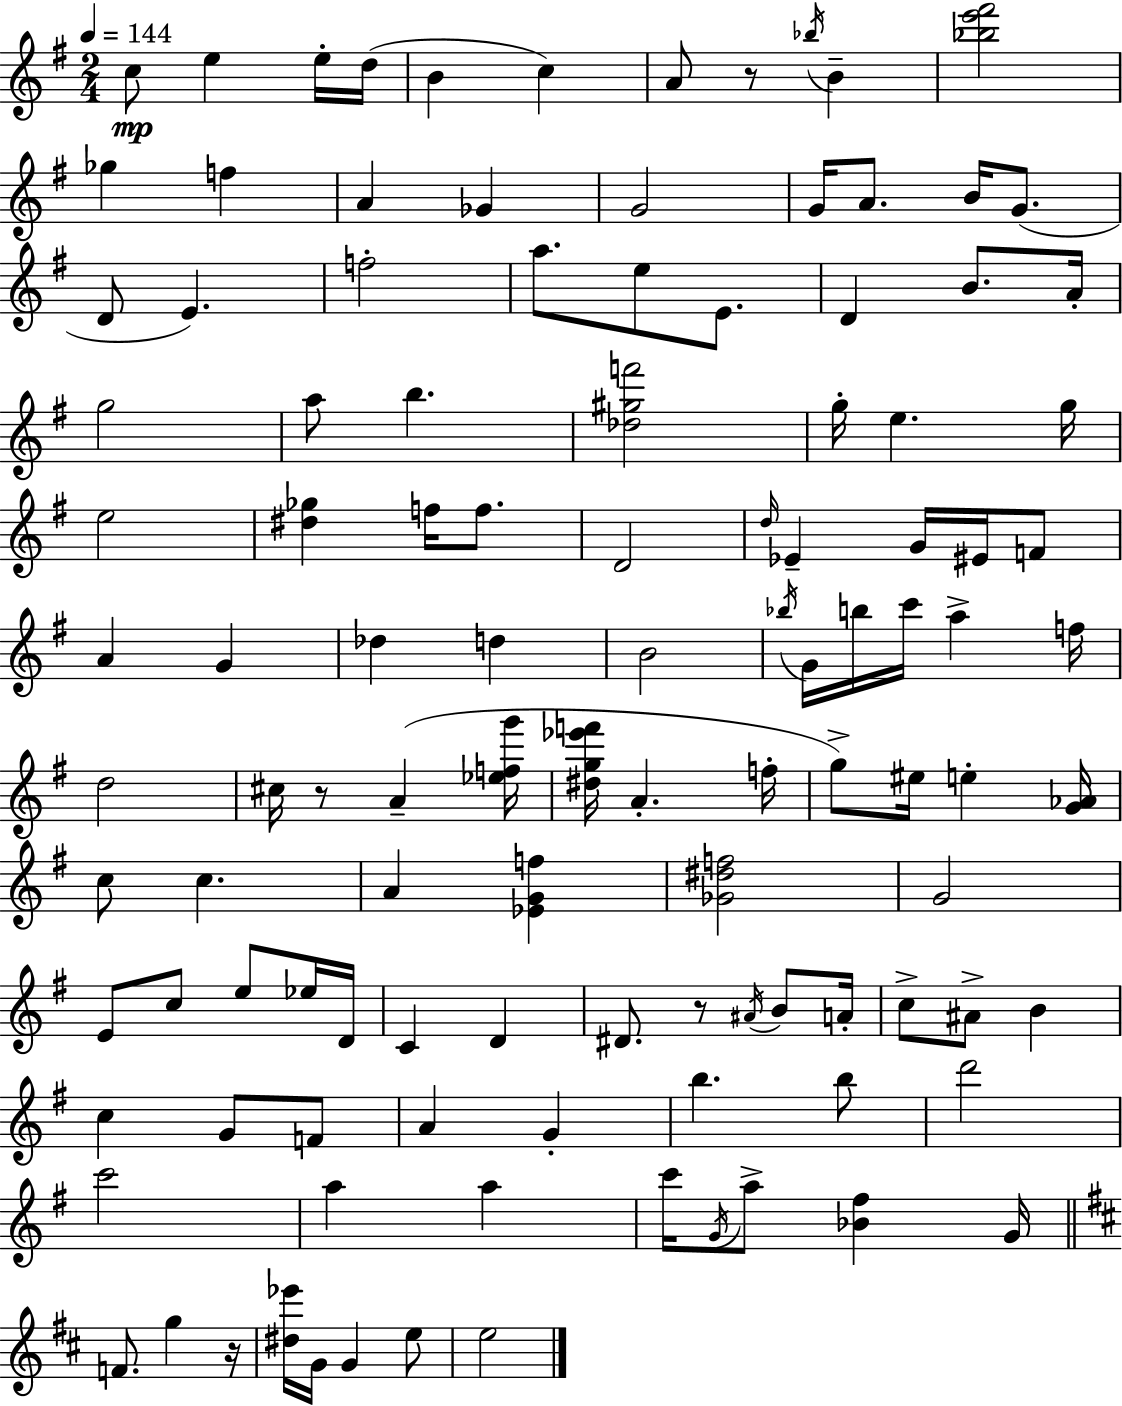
C5/e E5/q E5/s D5/s B4/q C5/q A4/e R/e {Bb5/s} B4/q [Bb5,E6,F#6]/h Gb5/q F5/q A4/q Gb4/q G4/h G4/s A4/e. B4/s G4/e. D4/e E4/q. F5/h A5/e. E5/e E4/e. D4/q B4/e. A4/s G5/h A5/e B5/q. [Db5,G#5,F6]/h G5/s E5/q. G5/s E5/h [D#5,Gb5]/q F5/s F5/e. D4/h {D5/s} Eb4/q G4/s E#4/s F4/e A4/q G4/q Db5/q D5/q B4/h {Bb5/s} G4/s B5/s C6/s A5/q F5/s D5/h C#5/s R/e A4/q [Eb5,F5,G6]/s [D#5,G5,Eb6,F6]/s A4/q. F5/s G5/e E#5/s E5/q [G4,Ab4]/s C5/e C5/q. A4/q [Eb4,G4,F5]/q [Gb4,D#5,F5]/h G4/h E4/e C5/e E5/e Eb5/s D4/s C4/q D4/q D#4/e. R/e {A#4/s} B4/e A4/s C5/e A#4/e B4/q C5/q G4/e F4/e A4/q G4/q B5/q. B5/e D6/h C6/h A5/q A5/q C6/s {G4/s} A5/e [Bb4,F#5]/q G4/s F4/e. G5/q R/s [D#5,Eb6]/s G4/s G4/q E5/e E5/h